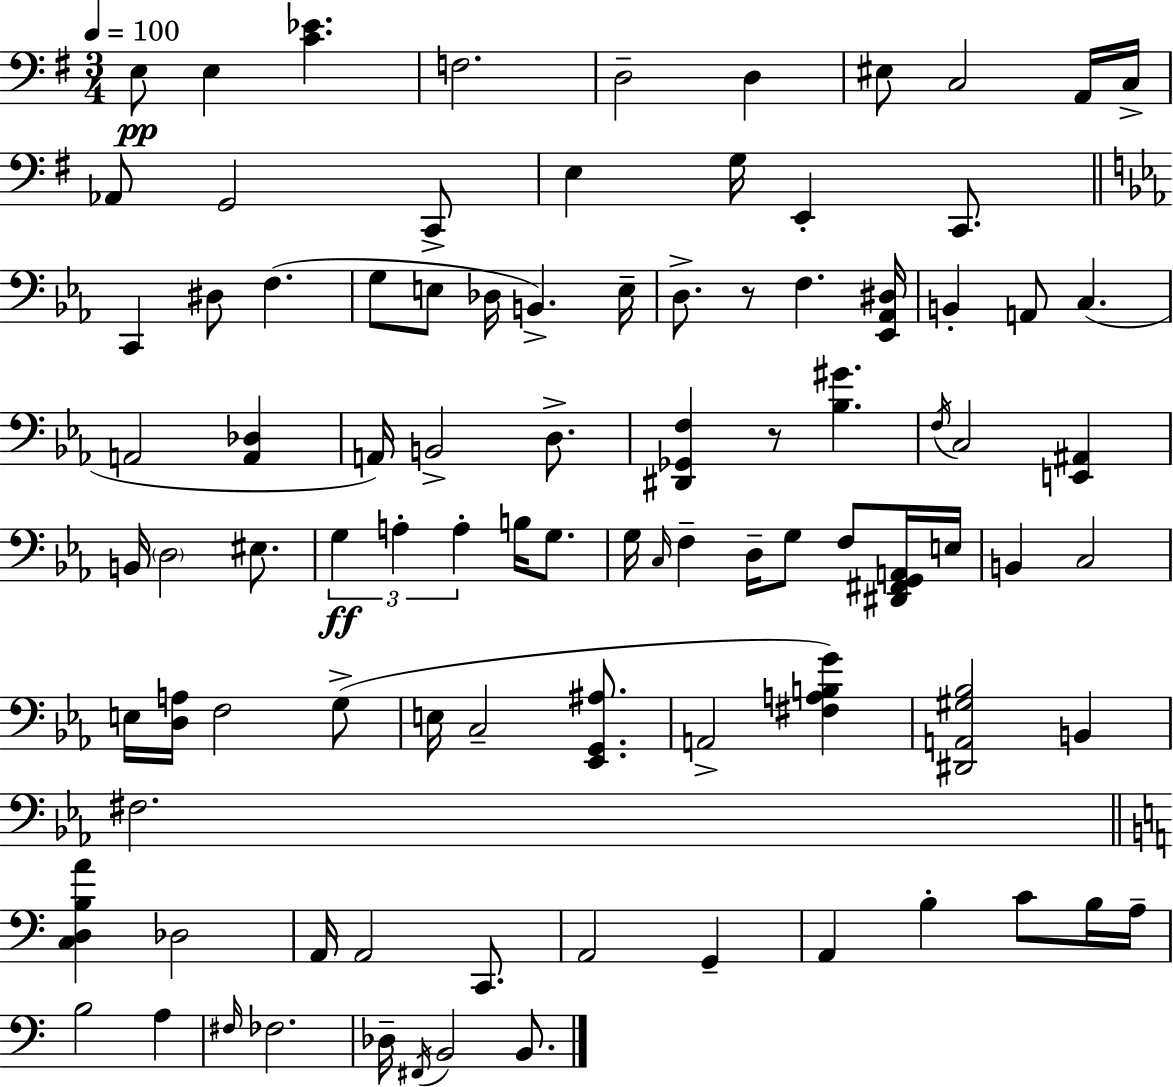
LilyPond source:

{
  \clef bass
  \numericTimeSignature
  \time 3/4
  \key e \minor
  \tempo 4 = 100
  e8\pp e4 <c' ees'>4. | f2. | d2-- d4 | eis8 c2 a,16 c16-> | \break aes,8 g,2 c,8-> | e4 g16 e,4-. c,8. | \bar "||" \break \key c \minor c,4 dis8 f4.( | g8 e8 des16 b,4.->) e16-- | d8.-> r8 f4. <ees, aes, dis>16 | b,4-. a,8 c4.( | \break a,2 <a, des>4 | a,16) b,2-> d8.-> | <dis, ges, f>4 r8 <bes gis'>4. | \acciaccatura { f16 } c2 <e, ais,>4 | \break b,16 \parenthesize d2 eis8. | \tuplet 3/2 { g4\ff a4-. a4-. } b16 g8. | g16 \grace { c16 } f4-- d16-- g8 f8 <dis, fis, g, a,>16 e16 | b,4 c2 | \break e16 <d a>16 f2 g8->( | e16 c2-- <ees, g, ais>8. | a,2-> <fis a b g'>4) | <dis, a, gis bes>2 b,4 | \break fis2. | \bar "||" \break \key c \major <c d b a'>4 des2 | a,16 a,2 c,8. | a,2 g,4-- | a,4 b4-. c'8 b16 a16-- | \break b2 a4 | \grace { fis16 } fes2. | des16-- \acciaccatura { fis,16 } b,2 b,8. | \bar "|."
}